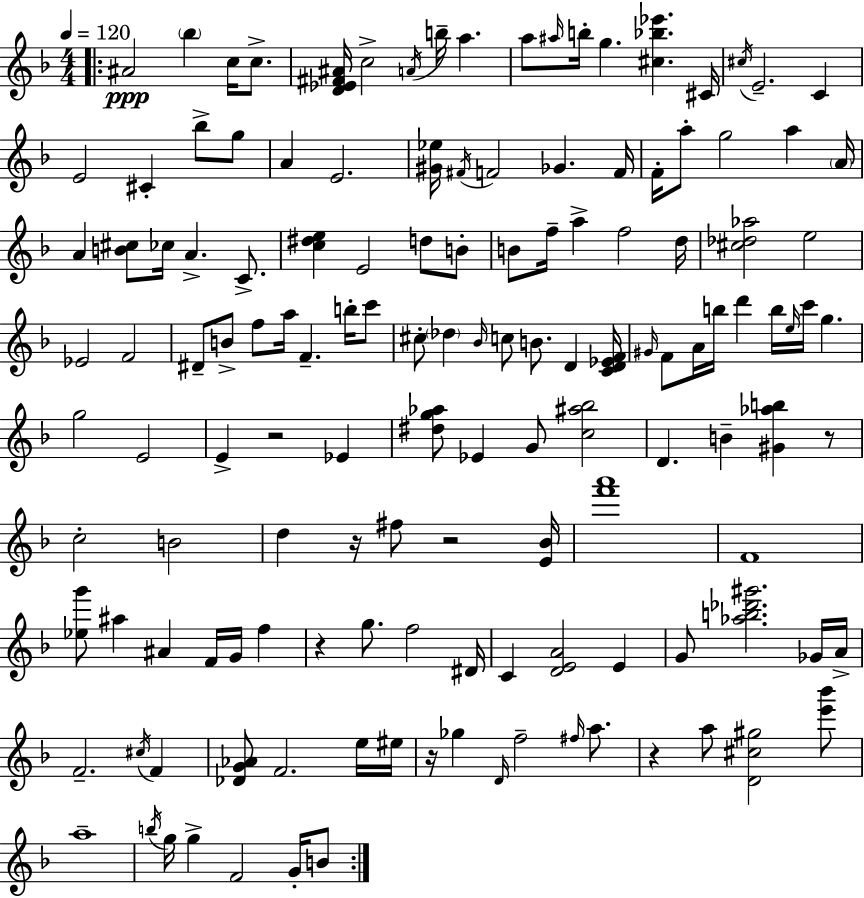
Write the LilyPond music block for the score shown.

{
  \clef treble
  \numericTimeSignature
  \time 4/4
  \key f \major
  \tempo 4 = 120
  \repeat volta 2 { \bar ".|:" ais'2\ppp \parenthesize bes''4 c''16 c''8.-> | <d' ees' fis' ais'>16 c''2-> \acciaccatura { a'16 } b''16-- a''4. | a''8 \grace { ais''16 } b''16-. g''4. <cis'' bes'' ees'''>4. cis'16 | \acciaccatura { cis''16 } e'2.-- c'4 | \break e'2 cis'4-. bes''8-> g''8 | a'4 e'2. | <gis' ees''>16 \acciaccatura { fis'16 } f'2 ges'4. f'16 | f'16-. a''8-. g''2 a''4 \parenthesize a'16 | \break a'4 <b' cis''>8 ces''16 a'4.-> c'8.-> | <c'' dis'' e''>4 e'2 d''8 b'8-. | b'8 f''16-- a''4-> f''2 d''16 | <cis'' des'' aes''>2 e''2 | \break ees'2 f'2 | dis'8-- b'8-> f''8 a''16 f'4.-- b''16-. c'''8 | cis''8-. \parenthesize des''4 \grace { bes'16 } c''8 b'8. d'4 <c' d' ees' f'>16 | \grace { gis'16 } f'8 a'16 b''16 d'''4 b''16 \grace { e''16 } c'''16 g''4. | \break g''2 e'2 | e'4-> r2 ees'4 | <dis'' g'' aes''>8 ees'4 g'8 <c'' ais'' bes''>2 | d'4. b'4-- <gis' aes'' b''>4 r8 | \break c''2-. b'2 | d''4 r16 fis''8 r2 <e' bes'>16 | <f''' a'''>1 | f'1 | \break <ees'' g'''>8 ais''4 ais'4 f'16 g'16 f''4 | r4 g''8. f''2 dis'16 | c'4 <d' e' a'>2 e'4 | g'8 <aes'' b'' des''' gis'''>2. ges'16 a'16-> | \break f'2.-- \acciaccatura { cis''16 } f'4 | <des' g' aes'>8 f'2. e''16 eis''16 | r16 ges''4 \grace { d'16 } f''2-- \grace { fis''16 } a''8. | r4 a''8 <d' cis'' gis''>2 <e''' bes'''>8 | \break a''1-- | \acciaccatura { b''16 } g''16 g''4-> f'2 g'16-. b'8 | }
}